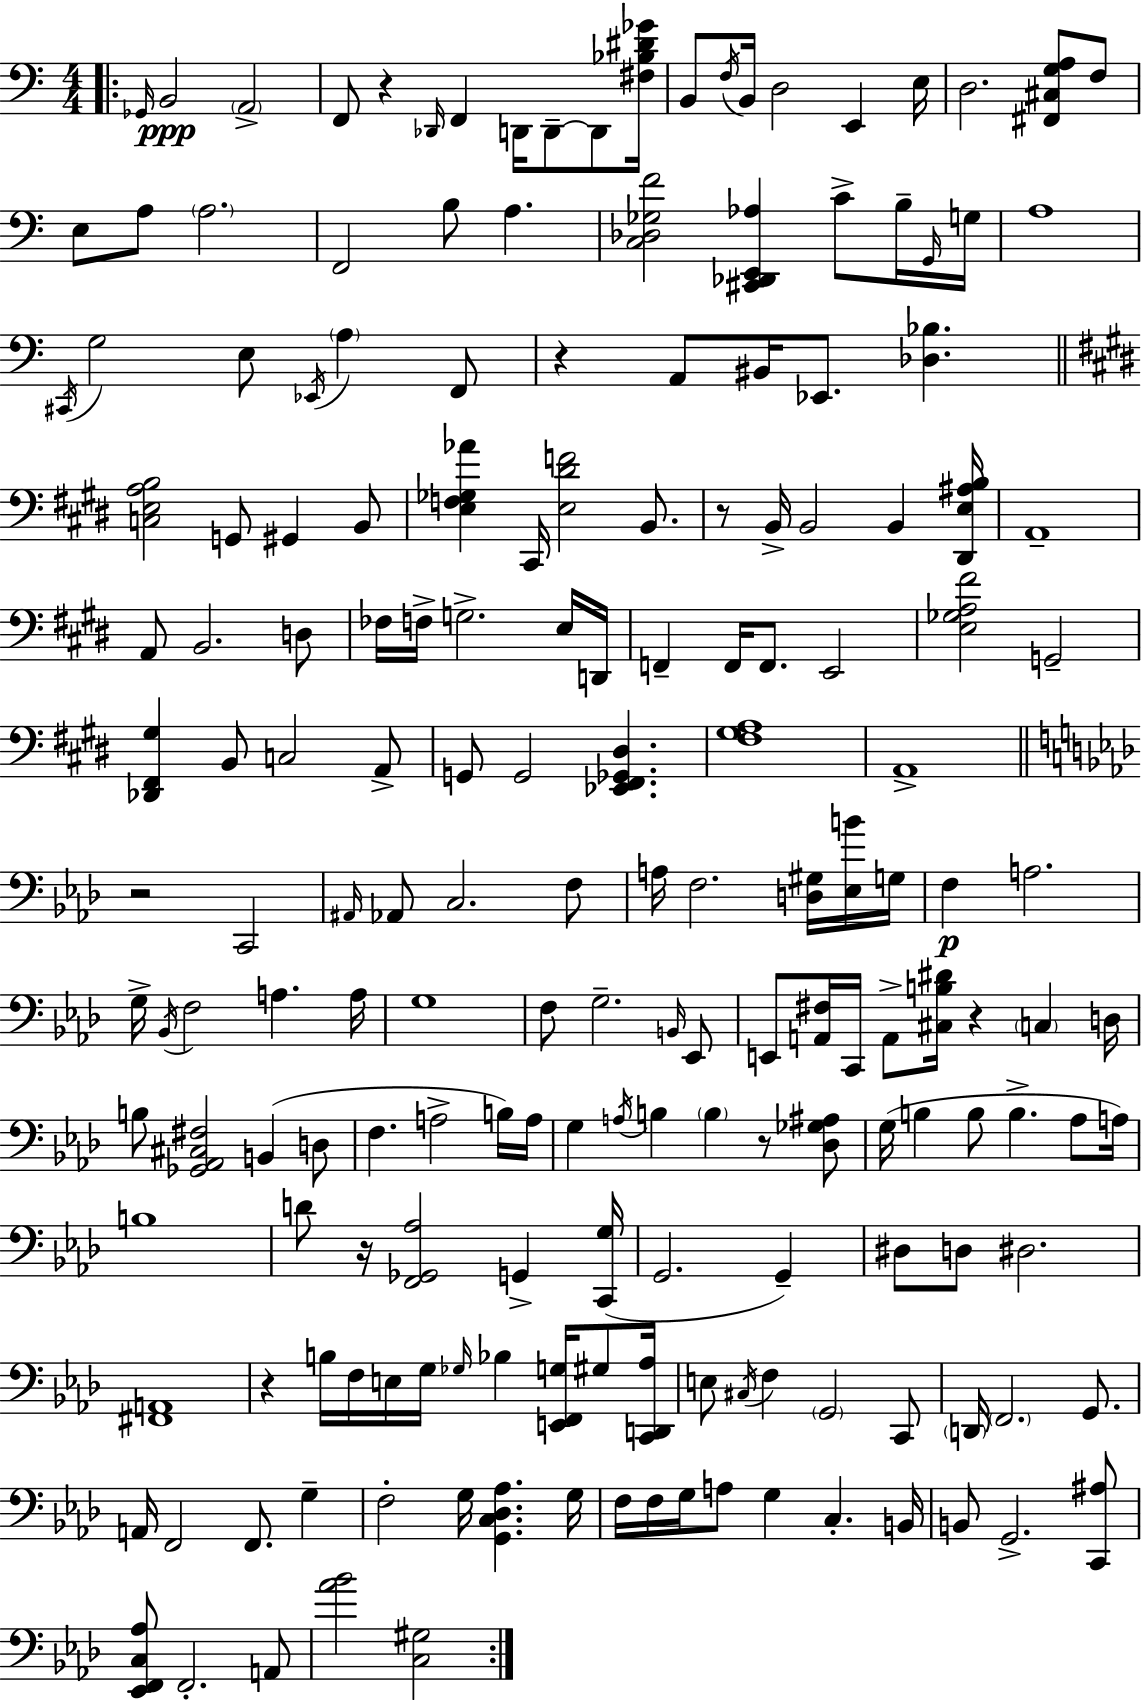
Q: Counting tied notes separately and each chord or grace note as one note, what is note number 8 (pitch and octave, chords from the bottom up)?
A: D2